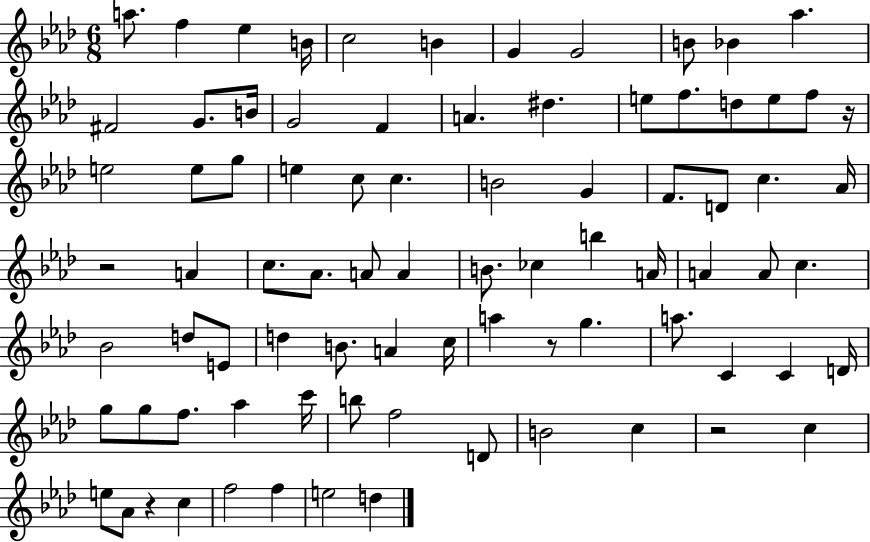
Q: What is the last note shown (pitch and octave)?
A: D5